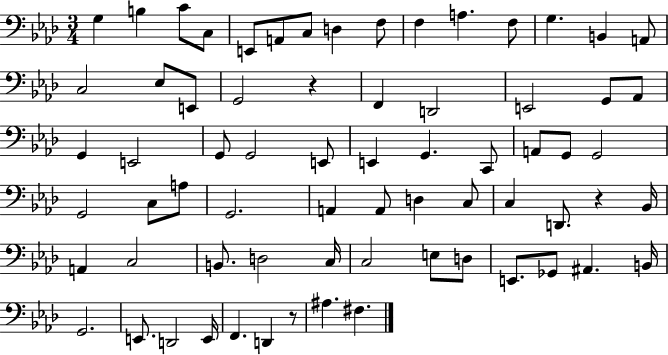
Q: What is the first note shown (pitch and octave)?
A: G3